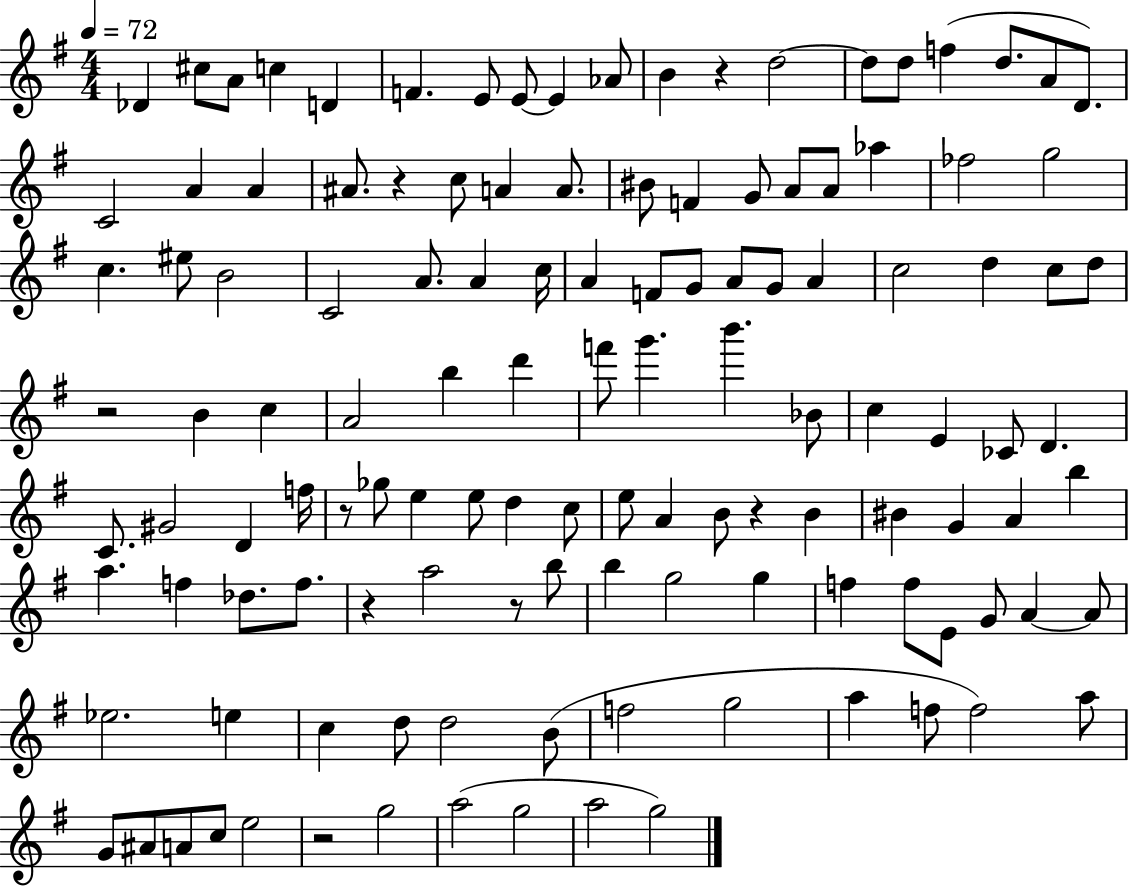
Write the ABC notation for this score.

X:1
T:
M:4/4
L:1/8
Q:1/4=72
K:G
_D2 ^c A =c2 =D2 | =F3 E E- E2 _A | B2 z2 d4- | d d (=f2 d3/2 A D3/2) |
C4 A2 A2 | ^A3/2 z2 c =A2 =A3/2 | ^B =F2 G A A _a2 | _f4 g4 |
c3 ^e B4 | C4 A3/2 A2 c/2 | A2 =F G A G A2 | c4 d2 c d |
z4 B2 c2 | A4 b2 d'2 | =f' g'3 b'3 _B | c2 E2 _C D3 |
C3/2 ^G4 D2 =f/2 | z _g e2 e d2 c | e A2 B z2 B2 | ^B2 G2 A2 =b2 |
a3 =f2 _d3/2 =f3/2 | z2 a4 z b | b2 g4 g2 | =f2 =f E G A2- A |
_e6 =e2 | c2 d d4 (B | =f4 g4 | a2 =f =f4) a |
G ^A =A c e4 | z4 g4 | (a4 g4 | a4 g4) |]